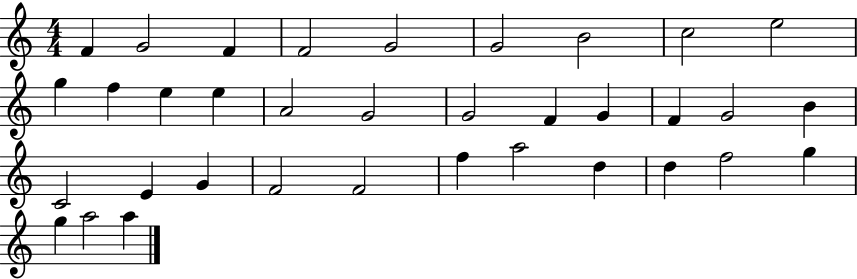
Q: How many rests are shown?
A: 0